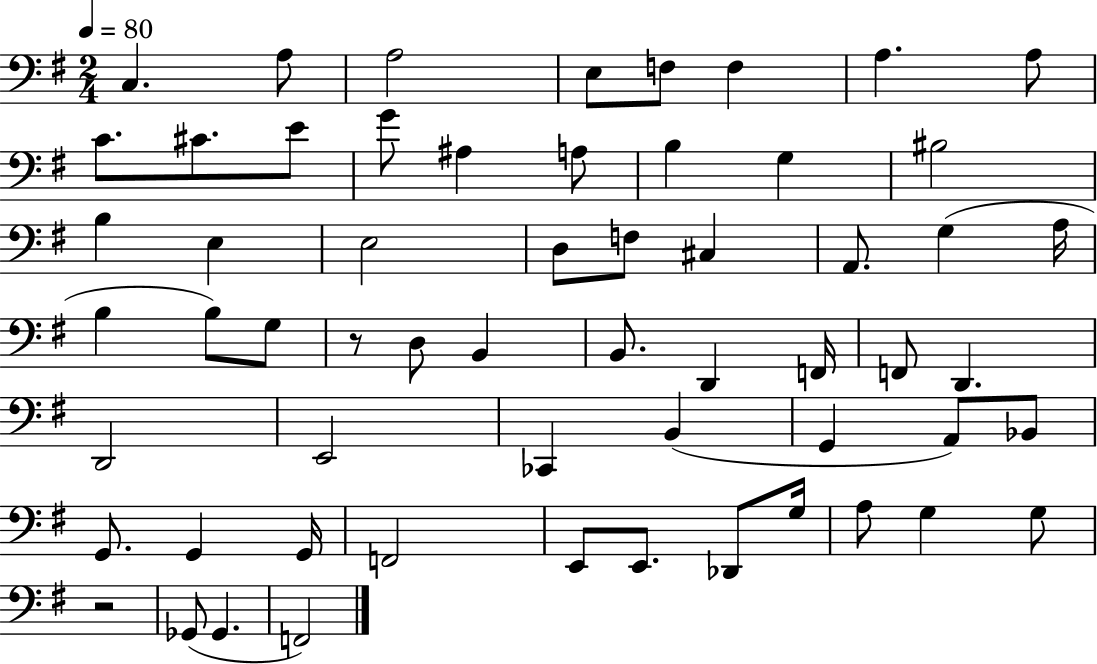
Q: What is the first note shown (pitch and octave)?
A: C3